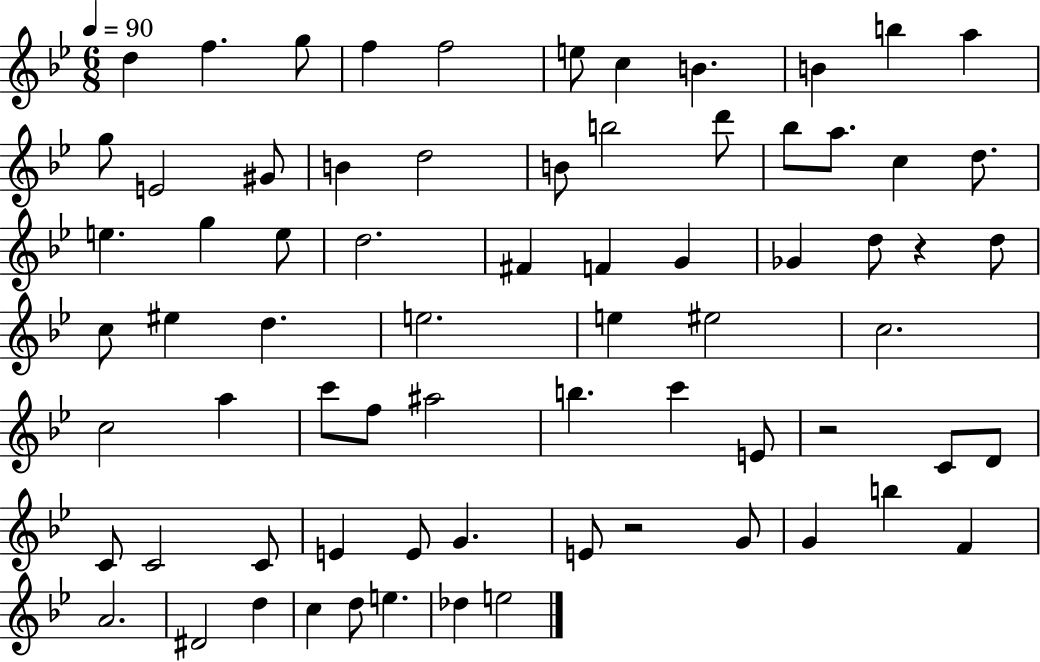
X:1
T:
M:6/8
L:1/8
Q:1/4=90
K:Bb
d2 f3 g | f2 f4 | =e c2 =B3 | =B2 =b2 a2 |
g =E4 ^G | =B2 d4 | =B =b4 d' | b a3/2 c2 d3/2 |
=e3 g2 =e | d6 | ^F2 =F2 G2 | _G2 d z2 d |
c ^e2 d3 | =e6 | =e2 ^e4 | c6 |
c4 a2 | c' f ^a4 | =b3 c'2 =E | z4 C D |
C C4 C | =E2 =E G3 | =E z4 G | G2 =b2 F2 |
A6 | ^D4 =d2 | c2 d =e3 | _d2 =e4 |]